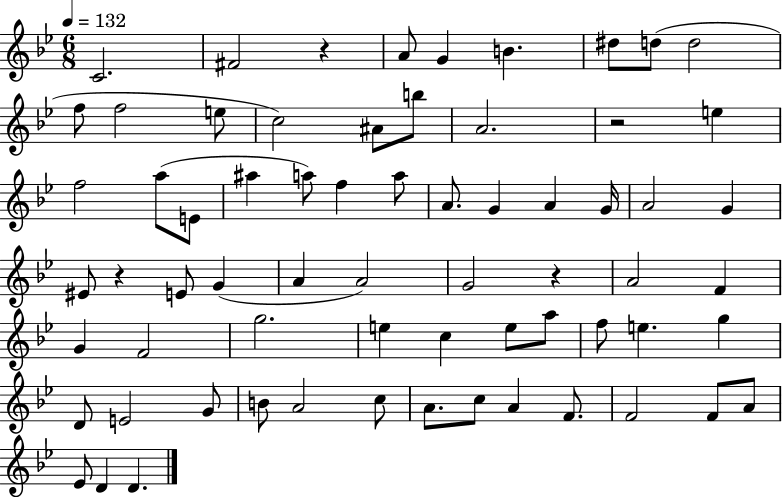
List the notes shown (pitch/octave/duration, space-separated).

C4/h. F#4/h R/q A4/e G4/q B4/q. D#5/e D5/e D5/h F5/e F5/h E5/e C5/h A#4/e B5/e A4/h. R/h E5/q F5/h A5/e E4/e A#5/q A5/e F5/q A5/e A4/e. G4/q A4/q G4/s A4/h G4/q E#4/e R/q E4/e G4/q A4/q A4/h G4/h R/q A4/h F4/q G4/q F4/h G5/h. E5/q C5/q E5/e A5/e F5/e E5/q. G5/q D4/e E4/h G4/e B4/e A4/h C5/e A4/e. C5/e A4/q F4/e. F4/h F4/e A4/e Eb4/e D4/q D4/q.